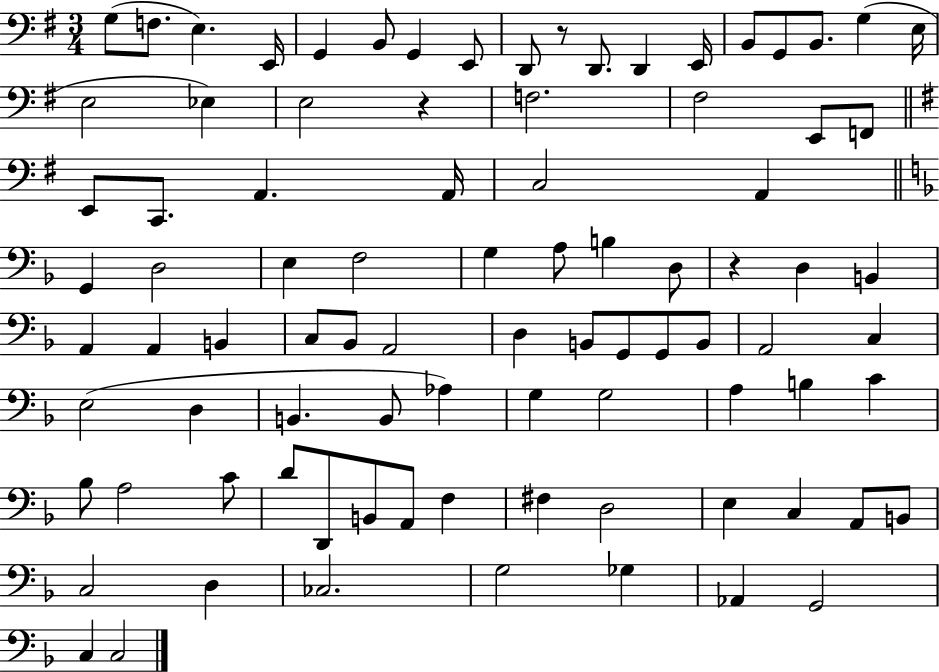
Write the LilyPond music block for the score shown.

{
  \clef bass
  \numericTimeSignature
  \time 3/4
  \key g \major
  g8( f8. e4.) e,16 | g,4 b,8 g,4 e,8 | d,8 r8 d,8. d,4 e,16 | b,8 g,8 b,8. g4( e16 | \break e2 ees4) | e2 r4 | f2. | fis2 e,8 f,8 | \break \bar "||" \break \key g \major e,8 c,8. a,4. a,16 | c2 a,4 | \bar "||" \break \key f \major g,4 d2 | e4 f2 | g4 a8 b4 d8 | r4 d4 b,4 | \break a,4 a,4 b,4 | c8 bes,8 a,2 | d4 b,8 g,8 g,8 b,8 | a,2 c4 | \break e2( d4 | b,4. b,8 aes4) | g4 g2 | a4 b4 c'4 | \break bes8 a2 c'8 | d'8 d,8 b,8 a,8 f4 | fis4 d2 | e4 c4 a,8 b,8 | \break c2 d4 | ces2. | g2 ges4 | aes,4 g,2 | \break c4 c2 | \bar "|."
}